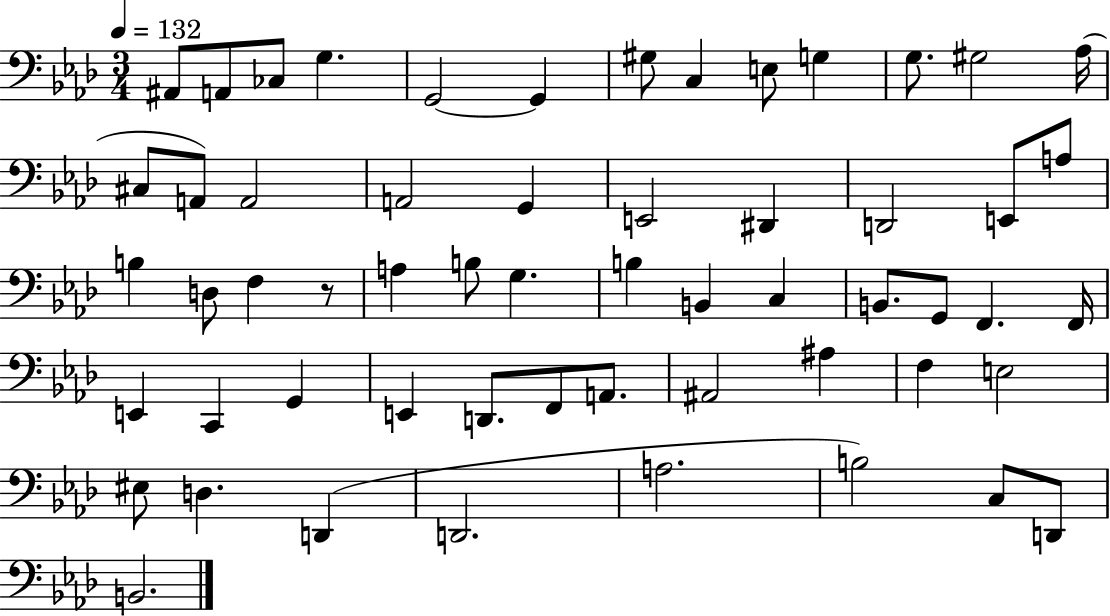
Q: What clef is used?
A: bass